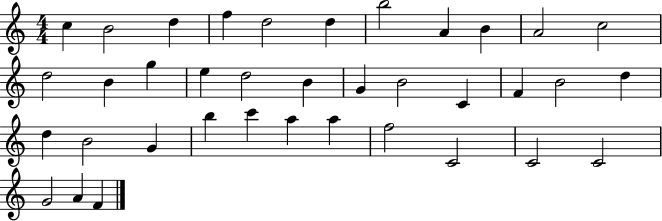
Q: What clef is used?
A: treble